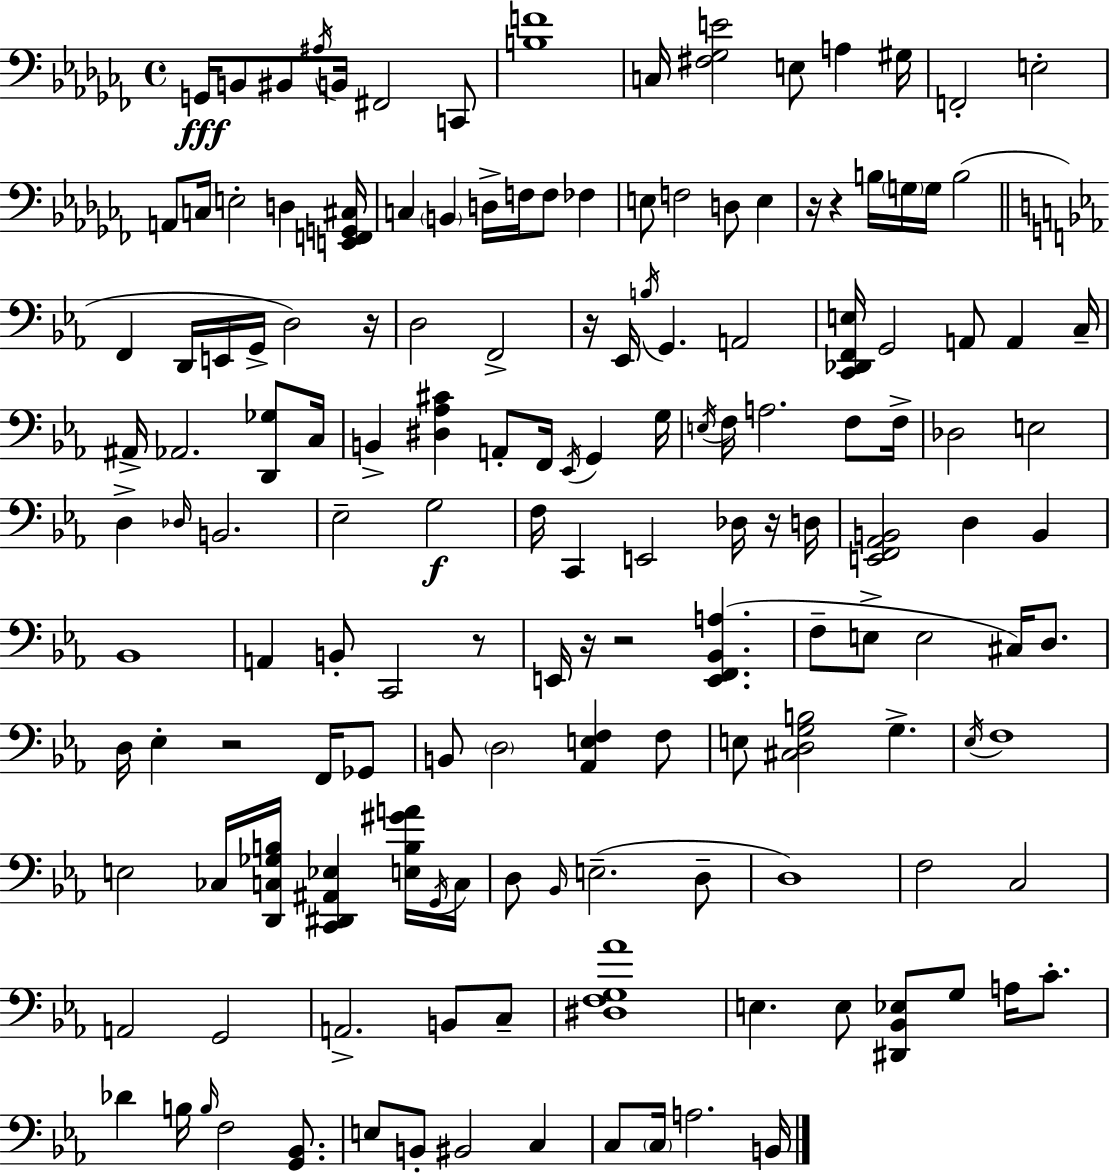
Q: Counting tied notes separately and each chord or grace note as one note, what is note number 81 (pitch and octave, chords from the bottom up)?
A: B2